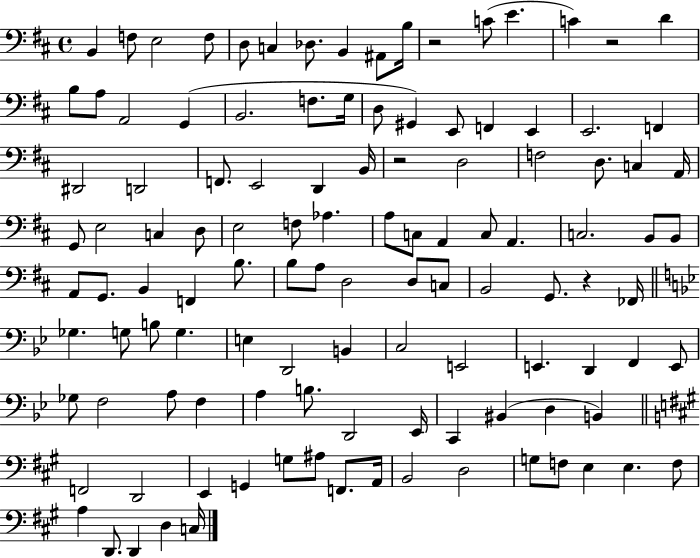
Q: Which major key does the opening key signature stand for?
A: D major